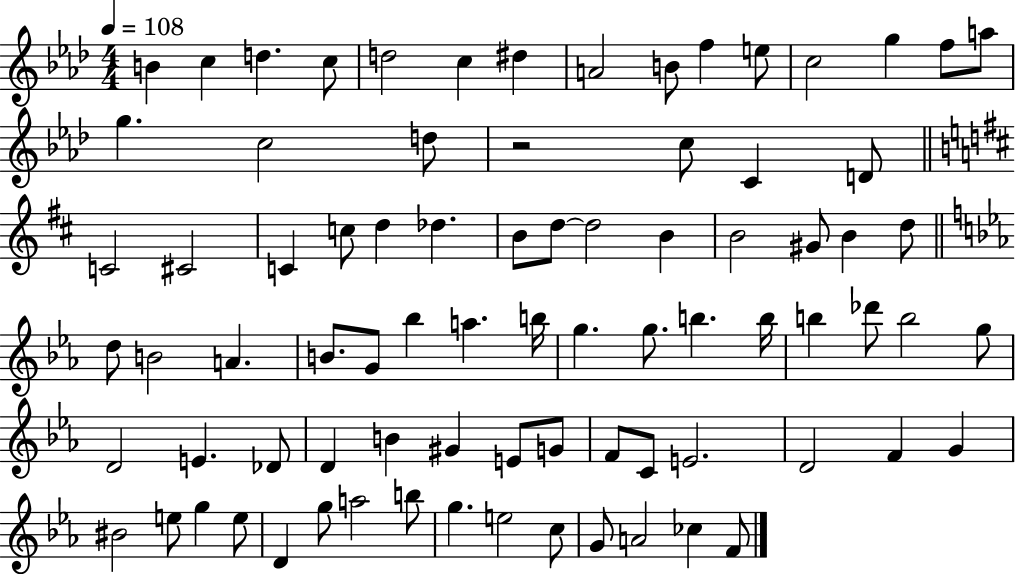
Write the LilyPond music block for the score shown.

{
  \clef treble
  \numericTimeSignature
  \time 4/4
  \key aes \major
  \tempo 4 = 108
  b'4 c''4 d''4. c''8 | d''2 c''4 dis''4 | a'2 b'8 f''4 e''8 | c''2 g''4 f''8 a''8 | \break g''4. c''2 d''8 | r2 c''8 c'4 d'8 | \bar "||" \break \key d \major c'2 cis'2 | c'4 c''8 d''4 des''4. | b'8 d''8~ d''2 b'4 | b'2 gis'8 b'4 d''8 | \break \bar "||" \break \key ees \major d''8 b'2 a'4. | b'8. g'8 bes''4 a''4. b''16 | g''4. g''8. b''4. b''16 | b''4 des'''8 b''2 g''8 | \break d'2 e'4. des'8 | d'4 b'4 gis'4 e'8 g'8 | f'8 c'8 e'2. | d'2 f'4 g'4 | \break bis'2 e''8 g''4 e''8 | d'4 g''8 a''2 b''8 | g''4. e''2 c''8 | g'8 a'2 ces''4 f'8 | \break \bar "|."
}